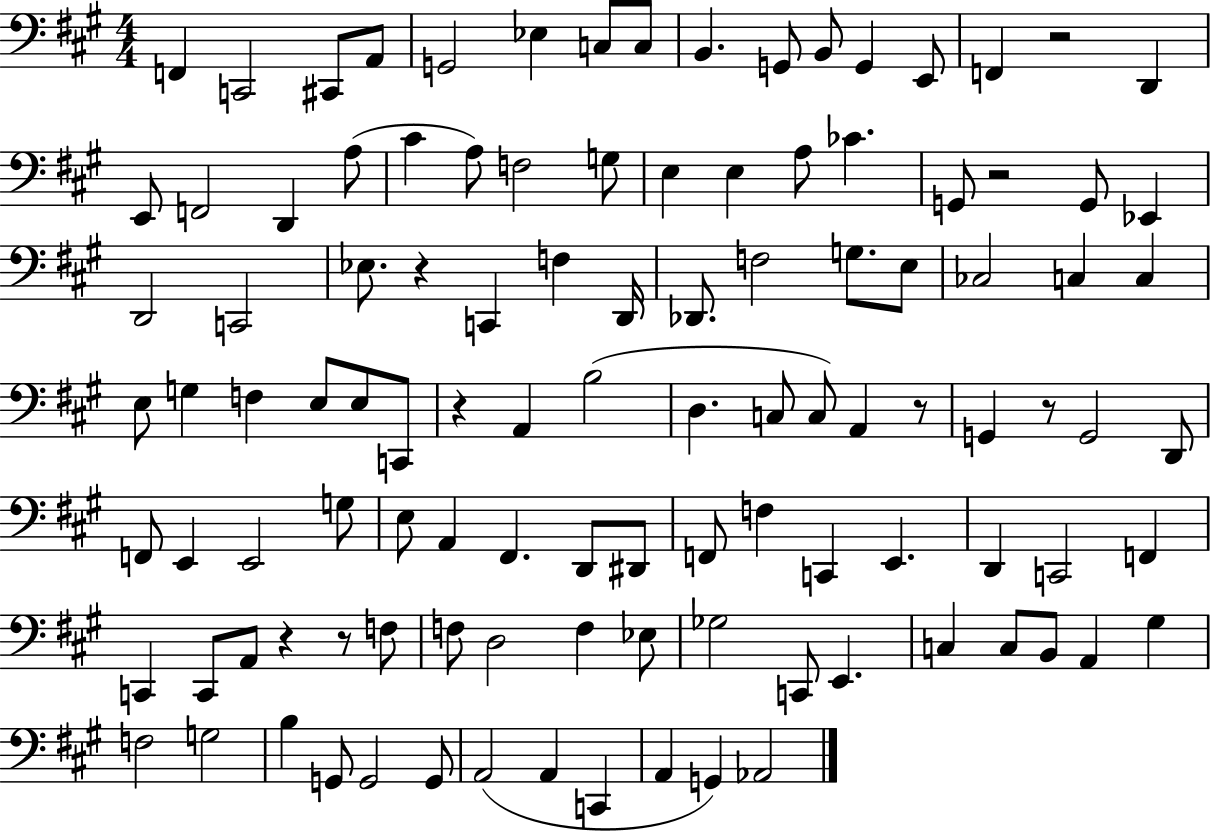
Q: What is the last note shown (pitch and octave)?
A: Ab2